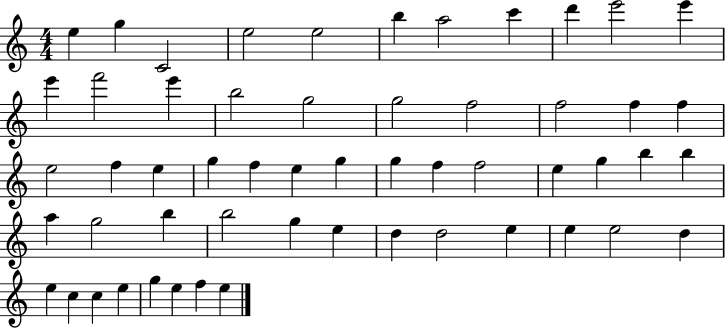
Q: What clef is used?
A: treble